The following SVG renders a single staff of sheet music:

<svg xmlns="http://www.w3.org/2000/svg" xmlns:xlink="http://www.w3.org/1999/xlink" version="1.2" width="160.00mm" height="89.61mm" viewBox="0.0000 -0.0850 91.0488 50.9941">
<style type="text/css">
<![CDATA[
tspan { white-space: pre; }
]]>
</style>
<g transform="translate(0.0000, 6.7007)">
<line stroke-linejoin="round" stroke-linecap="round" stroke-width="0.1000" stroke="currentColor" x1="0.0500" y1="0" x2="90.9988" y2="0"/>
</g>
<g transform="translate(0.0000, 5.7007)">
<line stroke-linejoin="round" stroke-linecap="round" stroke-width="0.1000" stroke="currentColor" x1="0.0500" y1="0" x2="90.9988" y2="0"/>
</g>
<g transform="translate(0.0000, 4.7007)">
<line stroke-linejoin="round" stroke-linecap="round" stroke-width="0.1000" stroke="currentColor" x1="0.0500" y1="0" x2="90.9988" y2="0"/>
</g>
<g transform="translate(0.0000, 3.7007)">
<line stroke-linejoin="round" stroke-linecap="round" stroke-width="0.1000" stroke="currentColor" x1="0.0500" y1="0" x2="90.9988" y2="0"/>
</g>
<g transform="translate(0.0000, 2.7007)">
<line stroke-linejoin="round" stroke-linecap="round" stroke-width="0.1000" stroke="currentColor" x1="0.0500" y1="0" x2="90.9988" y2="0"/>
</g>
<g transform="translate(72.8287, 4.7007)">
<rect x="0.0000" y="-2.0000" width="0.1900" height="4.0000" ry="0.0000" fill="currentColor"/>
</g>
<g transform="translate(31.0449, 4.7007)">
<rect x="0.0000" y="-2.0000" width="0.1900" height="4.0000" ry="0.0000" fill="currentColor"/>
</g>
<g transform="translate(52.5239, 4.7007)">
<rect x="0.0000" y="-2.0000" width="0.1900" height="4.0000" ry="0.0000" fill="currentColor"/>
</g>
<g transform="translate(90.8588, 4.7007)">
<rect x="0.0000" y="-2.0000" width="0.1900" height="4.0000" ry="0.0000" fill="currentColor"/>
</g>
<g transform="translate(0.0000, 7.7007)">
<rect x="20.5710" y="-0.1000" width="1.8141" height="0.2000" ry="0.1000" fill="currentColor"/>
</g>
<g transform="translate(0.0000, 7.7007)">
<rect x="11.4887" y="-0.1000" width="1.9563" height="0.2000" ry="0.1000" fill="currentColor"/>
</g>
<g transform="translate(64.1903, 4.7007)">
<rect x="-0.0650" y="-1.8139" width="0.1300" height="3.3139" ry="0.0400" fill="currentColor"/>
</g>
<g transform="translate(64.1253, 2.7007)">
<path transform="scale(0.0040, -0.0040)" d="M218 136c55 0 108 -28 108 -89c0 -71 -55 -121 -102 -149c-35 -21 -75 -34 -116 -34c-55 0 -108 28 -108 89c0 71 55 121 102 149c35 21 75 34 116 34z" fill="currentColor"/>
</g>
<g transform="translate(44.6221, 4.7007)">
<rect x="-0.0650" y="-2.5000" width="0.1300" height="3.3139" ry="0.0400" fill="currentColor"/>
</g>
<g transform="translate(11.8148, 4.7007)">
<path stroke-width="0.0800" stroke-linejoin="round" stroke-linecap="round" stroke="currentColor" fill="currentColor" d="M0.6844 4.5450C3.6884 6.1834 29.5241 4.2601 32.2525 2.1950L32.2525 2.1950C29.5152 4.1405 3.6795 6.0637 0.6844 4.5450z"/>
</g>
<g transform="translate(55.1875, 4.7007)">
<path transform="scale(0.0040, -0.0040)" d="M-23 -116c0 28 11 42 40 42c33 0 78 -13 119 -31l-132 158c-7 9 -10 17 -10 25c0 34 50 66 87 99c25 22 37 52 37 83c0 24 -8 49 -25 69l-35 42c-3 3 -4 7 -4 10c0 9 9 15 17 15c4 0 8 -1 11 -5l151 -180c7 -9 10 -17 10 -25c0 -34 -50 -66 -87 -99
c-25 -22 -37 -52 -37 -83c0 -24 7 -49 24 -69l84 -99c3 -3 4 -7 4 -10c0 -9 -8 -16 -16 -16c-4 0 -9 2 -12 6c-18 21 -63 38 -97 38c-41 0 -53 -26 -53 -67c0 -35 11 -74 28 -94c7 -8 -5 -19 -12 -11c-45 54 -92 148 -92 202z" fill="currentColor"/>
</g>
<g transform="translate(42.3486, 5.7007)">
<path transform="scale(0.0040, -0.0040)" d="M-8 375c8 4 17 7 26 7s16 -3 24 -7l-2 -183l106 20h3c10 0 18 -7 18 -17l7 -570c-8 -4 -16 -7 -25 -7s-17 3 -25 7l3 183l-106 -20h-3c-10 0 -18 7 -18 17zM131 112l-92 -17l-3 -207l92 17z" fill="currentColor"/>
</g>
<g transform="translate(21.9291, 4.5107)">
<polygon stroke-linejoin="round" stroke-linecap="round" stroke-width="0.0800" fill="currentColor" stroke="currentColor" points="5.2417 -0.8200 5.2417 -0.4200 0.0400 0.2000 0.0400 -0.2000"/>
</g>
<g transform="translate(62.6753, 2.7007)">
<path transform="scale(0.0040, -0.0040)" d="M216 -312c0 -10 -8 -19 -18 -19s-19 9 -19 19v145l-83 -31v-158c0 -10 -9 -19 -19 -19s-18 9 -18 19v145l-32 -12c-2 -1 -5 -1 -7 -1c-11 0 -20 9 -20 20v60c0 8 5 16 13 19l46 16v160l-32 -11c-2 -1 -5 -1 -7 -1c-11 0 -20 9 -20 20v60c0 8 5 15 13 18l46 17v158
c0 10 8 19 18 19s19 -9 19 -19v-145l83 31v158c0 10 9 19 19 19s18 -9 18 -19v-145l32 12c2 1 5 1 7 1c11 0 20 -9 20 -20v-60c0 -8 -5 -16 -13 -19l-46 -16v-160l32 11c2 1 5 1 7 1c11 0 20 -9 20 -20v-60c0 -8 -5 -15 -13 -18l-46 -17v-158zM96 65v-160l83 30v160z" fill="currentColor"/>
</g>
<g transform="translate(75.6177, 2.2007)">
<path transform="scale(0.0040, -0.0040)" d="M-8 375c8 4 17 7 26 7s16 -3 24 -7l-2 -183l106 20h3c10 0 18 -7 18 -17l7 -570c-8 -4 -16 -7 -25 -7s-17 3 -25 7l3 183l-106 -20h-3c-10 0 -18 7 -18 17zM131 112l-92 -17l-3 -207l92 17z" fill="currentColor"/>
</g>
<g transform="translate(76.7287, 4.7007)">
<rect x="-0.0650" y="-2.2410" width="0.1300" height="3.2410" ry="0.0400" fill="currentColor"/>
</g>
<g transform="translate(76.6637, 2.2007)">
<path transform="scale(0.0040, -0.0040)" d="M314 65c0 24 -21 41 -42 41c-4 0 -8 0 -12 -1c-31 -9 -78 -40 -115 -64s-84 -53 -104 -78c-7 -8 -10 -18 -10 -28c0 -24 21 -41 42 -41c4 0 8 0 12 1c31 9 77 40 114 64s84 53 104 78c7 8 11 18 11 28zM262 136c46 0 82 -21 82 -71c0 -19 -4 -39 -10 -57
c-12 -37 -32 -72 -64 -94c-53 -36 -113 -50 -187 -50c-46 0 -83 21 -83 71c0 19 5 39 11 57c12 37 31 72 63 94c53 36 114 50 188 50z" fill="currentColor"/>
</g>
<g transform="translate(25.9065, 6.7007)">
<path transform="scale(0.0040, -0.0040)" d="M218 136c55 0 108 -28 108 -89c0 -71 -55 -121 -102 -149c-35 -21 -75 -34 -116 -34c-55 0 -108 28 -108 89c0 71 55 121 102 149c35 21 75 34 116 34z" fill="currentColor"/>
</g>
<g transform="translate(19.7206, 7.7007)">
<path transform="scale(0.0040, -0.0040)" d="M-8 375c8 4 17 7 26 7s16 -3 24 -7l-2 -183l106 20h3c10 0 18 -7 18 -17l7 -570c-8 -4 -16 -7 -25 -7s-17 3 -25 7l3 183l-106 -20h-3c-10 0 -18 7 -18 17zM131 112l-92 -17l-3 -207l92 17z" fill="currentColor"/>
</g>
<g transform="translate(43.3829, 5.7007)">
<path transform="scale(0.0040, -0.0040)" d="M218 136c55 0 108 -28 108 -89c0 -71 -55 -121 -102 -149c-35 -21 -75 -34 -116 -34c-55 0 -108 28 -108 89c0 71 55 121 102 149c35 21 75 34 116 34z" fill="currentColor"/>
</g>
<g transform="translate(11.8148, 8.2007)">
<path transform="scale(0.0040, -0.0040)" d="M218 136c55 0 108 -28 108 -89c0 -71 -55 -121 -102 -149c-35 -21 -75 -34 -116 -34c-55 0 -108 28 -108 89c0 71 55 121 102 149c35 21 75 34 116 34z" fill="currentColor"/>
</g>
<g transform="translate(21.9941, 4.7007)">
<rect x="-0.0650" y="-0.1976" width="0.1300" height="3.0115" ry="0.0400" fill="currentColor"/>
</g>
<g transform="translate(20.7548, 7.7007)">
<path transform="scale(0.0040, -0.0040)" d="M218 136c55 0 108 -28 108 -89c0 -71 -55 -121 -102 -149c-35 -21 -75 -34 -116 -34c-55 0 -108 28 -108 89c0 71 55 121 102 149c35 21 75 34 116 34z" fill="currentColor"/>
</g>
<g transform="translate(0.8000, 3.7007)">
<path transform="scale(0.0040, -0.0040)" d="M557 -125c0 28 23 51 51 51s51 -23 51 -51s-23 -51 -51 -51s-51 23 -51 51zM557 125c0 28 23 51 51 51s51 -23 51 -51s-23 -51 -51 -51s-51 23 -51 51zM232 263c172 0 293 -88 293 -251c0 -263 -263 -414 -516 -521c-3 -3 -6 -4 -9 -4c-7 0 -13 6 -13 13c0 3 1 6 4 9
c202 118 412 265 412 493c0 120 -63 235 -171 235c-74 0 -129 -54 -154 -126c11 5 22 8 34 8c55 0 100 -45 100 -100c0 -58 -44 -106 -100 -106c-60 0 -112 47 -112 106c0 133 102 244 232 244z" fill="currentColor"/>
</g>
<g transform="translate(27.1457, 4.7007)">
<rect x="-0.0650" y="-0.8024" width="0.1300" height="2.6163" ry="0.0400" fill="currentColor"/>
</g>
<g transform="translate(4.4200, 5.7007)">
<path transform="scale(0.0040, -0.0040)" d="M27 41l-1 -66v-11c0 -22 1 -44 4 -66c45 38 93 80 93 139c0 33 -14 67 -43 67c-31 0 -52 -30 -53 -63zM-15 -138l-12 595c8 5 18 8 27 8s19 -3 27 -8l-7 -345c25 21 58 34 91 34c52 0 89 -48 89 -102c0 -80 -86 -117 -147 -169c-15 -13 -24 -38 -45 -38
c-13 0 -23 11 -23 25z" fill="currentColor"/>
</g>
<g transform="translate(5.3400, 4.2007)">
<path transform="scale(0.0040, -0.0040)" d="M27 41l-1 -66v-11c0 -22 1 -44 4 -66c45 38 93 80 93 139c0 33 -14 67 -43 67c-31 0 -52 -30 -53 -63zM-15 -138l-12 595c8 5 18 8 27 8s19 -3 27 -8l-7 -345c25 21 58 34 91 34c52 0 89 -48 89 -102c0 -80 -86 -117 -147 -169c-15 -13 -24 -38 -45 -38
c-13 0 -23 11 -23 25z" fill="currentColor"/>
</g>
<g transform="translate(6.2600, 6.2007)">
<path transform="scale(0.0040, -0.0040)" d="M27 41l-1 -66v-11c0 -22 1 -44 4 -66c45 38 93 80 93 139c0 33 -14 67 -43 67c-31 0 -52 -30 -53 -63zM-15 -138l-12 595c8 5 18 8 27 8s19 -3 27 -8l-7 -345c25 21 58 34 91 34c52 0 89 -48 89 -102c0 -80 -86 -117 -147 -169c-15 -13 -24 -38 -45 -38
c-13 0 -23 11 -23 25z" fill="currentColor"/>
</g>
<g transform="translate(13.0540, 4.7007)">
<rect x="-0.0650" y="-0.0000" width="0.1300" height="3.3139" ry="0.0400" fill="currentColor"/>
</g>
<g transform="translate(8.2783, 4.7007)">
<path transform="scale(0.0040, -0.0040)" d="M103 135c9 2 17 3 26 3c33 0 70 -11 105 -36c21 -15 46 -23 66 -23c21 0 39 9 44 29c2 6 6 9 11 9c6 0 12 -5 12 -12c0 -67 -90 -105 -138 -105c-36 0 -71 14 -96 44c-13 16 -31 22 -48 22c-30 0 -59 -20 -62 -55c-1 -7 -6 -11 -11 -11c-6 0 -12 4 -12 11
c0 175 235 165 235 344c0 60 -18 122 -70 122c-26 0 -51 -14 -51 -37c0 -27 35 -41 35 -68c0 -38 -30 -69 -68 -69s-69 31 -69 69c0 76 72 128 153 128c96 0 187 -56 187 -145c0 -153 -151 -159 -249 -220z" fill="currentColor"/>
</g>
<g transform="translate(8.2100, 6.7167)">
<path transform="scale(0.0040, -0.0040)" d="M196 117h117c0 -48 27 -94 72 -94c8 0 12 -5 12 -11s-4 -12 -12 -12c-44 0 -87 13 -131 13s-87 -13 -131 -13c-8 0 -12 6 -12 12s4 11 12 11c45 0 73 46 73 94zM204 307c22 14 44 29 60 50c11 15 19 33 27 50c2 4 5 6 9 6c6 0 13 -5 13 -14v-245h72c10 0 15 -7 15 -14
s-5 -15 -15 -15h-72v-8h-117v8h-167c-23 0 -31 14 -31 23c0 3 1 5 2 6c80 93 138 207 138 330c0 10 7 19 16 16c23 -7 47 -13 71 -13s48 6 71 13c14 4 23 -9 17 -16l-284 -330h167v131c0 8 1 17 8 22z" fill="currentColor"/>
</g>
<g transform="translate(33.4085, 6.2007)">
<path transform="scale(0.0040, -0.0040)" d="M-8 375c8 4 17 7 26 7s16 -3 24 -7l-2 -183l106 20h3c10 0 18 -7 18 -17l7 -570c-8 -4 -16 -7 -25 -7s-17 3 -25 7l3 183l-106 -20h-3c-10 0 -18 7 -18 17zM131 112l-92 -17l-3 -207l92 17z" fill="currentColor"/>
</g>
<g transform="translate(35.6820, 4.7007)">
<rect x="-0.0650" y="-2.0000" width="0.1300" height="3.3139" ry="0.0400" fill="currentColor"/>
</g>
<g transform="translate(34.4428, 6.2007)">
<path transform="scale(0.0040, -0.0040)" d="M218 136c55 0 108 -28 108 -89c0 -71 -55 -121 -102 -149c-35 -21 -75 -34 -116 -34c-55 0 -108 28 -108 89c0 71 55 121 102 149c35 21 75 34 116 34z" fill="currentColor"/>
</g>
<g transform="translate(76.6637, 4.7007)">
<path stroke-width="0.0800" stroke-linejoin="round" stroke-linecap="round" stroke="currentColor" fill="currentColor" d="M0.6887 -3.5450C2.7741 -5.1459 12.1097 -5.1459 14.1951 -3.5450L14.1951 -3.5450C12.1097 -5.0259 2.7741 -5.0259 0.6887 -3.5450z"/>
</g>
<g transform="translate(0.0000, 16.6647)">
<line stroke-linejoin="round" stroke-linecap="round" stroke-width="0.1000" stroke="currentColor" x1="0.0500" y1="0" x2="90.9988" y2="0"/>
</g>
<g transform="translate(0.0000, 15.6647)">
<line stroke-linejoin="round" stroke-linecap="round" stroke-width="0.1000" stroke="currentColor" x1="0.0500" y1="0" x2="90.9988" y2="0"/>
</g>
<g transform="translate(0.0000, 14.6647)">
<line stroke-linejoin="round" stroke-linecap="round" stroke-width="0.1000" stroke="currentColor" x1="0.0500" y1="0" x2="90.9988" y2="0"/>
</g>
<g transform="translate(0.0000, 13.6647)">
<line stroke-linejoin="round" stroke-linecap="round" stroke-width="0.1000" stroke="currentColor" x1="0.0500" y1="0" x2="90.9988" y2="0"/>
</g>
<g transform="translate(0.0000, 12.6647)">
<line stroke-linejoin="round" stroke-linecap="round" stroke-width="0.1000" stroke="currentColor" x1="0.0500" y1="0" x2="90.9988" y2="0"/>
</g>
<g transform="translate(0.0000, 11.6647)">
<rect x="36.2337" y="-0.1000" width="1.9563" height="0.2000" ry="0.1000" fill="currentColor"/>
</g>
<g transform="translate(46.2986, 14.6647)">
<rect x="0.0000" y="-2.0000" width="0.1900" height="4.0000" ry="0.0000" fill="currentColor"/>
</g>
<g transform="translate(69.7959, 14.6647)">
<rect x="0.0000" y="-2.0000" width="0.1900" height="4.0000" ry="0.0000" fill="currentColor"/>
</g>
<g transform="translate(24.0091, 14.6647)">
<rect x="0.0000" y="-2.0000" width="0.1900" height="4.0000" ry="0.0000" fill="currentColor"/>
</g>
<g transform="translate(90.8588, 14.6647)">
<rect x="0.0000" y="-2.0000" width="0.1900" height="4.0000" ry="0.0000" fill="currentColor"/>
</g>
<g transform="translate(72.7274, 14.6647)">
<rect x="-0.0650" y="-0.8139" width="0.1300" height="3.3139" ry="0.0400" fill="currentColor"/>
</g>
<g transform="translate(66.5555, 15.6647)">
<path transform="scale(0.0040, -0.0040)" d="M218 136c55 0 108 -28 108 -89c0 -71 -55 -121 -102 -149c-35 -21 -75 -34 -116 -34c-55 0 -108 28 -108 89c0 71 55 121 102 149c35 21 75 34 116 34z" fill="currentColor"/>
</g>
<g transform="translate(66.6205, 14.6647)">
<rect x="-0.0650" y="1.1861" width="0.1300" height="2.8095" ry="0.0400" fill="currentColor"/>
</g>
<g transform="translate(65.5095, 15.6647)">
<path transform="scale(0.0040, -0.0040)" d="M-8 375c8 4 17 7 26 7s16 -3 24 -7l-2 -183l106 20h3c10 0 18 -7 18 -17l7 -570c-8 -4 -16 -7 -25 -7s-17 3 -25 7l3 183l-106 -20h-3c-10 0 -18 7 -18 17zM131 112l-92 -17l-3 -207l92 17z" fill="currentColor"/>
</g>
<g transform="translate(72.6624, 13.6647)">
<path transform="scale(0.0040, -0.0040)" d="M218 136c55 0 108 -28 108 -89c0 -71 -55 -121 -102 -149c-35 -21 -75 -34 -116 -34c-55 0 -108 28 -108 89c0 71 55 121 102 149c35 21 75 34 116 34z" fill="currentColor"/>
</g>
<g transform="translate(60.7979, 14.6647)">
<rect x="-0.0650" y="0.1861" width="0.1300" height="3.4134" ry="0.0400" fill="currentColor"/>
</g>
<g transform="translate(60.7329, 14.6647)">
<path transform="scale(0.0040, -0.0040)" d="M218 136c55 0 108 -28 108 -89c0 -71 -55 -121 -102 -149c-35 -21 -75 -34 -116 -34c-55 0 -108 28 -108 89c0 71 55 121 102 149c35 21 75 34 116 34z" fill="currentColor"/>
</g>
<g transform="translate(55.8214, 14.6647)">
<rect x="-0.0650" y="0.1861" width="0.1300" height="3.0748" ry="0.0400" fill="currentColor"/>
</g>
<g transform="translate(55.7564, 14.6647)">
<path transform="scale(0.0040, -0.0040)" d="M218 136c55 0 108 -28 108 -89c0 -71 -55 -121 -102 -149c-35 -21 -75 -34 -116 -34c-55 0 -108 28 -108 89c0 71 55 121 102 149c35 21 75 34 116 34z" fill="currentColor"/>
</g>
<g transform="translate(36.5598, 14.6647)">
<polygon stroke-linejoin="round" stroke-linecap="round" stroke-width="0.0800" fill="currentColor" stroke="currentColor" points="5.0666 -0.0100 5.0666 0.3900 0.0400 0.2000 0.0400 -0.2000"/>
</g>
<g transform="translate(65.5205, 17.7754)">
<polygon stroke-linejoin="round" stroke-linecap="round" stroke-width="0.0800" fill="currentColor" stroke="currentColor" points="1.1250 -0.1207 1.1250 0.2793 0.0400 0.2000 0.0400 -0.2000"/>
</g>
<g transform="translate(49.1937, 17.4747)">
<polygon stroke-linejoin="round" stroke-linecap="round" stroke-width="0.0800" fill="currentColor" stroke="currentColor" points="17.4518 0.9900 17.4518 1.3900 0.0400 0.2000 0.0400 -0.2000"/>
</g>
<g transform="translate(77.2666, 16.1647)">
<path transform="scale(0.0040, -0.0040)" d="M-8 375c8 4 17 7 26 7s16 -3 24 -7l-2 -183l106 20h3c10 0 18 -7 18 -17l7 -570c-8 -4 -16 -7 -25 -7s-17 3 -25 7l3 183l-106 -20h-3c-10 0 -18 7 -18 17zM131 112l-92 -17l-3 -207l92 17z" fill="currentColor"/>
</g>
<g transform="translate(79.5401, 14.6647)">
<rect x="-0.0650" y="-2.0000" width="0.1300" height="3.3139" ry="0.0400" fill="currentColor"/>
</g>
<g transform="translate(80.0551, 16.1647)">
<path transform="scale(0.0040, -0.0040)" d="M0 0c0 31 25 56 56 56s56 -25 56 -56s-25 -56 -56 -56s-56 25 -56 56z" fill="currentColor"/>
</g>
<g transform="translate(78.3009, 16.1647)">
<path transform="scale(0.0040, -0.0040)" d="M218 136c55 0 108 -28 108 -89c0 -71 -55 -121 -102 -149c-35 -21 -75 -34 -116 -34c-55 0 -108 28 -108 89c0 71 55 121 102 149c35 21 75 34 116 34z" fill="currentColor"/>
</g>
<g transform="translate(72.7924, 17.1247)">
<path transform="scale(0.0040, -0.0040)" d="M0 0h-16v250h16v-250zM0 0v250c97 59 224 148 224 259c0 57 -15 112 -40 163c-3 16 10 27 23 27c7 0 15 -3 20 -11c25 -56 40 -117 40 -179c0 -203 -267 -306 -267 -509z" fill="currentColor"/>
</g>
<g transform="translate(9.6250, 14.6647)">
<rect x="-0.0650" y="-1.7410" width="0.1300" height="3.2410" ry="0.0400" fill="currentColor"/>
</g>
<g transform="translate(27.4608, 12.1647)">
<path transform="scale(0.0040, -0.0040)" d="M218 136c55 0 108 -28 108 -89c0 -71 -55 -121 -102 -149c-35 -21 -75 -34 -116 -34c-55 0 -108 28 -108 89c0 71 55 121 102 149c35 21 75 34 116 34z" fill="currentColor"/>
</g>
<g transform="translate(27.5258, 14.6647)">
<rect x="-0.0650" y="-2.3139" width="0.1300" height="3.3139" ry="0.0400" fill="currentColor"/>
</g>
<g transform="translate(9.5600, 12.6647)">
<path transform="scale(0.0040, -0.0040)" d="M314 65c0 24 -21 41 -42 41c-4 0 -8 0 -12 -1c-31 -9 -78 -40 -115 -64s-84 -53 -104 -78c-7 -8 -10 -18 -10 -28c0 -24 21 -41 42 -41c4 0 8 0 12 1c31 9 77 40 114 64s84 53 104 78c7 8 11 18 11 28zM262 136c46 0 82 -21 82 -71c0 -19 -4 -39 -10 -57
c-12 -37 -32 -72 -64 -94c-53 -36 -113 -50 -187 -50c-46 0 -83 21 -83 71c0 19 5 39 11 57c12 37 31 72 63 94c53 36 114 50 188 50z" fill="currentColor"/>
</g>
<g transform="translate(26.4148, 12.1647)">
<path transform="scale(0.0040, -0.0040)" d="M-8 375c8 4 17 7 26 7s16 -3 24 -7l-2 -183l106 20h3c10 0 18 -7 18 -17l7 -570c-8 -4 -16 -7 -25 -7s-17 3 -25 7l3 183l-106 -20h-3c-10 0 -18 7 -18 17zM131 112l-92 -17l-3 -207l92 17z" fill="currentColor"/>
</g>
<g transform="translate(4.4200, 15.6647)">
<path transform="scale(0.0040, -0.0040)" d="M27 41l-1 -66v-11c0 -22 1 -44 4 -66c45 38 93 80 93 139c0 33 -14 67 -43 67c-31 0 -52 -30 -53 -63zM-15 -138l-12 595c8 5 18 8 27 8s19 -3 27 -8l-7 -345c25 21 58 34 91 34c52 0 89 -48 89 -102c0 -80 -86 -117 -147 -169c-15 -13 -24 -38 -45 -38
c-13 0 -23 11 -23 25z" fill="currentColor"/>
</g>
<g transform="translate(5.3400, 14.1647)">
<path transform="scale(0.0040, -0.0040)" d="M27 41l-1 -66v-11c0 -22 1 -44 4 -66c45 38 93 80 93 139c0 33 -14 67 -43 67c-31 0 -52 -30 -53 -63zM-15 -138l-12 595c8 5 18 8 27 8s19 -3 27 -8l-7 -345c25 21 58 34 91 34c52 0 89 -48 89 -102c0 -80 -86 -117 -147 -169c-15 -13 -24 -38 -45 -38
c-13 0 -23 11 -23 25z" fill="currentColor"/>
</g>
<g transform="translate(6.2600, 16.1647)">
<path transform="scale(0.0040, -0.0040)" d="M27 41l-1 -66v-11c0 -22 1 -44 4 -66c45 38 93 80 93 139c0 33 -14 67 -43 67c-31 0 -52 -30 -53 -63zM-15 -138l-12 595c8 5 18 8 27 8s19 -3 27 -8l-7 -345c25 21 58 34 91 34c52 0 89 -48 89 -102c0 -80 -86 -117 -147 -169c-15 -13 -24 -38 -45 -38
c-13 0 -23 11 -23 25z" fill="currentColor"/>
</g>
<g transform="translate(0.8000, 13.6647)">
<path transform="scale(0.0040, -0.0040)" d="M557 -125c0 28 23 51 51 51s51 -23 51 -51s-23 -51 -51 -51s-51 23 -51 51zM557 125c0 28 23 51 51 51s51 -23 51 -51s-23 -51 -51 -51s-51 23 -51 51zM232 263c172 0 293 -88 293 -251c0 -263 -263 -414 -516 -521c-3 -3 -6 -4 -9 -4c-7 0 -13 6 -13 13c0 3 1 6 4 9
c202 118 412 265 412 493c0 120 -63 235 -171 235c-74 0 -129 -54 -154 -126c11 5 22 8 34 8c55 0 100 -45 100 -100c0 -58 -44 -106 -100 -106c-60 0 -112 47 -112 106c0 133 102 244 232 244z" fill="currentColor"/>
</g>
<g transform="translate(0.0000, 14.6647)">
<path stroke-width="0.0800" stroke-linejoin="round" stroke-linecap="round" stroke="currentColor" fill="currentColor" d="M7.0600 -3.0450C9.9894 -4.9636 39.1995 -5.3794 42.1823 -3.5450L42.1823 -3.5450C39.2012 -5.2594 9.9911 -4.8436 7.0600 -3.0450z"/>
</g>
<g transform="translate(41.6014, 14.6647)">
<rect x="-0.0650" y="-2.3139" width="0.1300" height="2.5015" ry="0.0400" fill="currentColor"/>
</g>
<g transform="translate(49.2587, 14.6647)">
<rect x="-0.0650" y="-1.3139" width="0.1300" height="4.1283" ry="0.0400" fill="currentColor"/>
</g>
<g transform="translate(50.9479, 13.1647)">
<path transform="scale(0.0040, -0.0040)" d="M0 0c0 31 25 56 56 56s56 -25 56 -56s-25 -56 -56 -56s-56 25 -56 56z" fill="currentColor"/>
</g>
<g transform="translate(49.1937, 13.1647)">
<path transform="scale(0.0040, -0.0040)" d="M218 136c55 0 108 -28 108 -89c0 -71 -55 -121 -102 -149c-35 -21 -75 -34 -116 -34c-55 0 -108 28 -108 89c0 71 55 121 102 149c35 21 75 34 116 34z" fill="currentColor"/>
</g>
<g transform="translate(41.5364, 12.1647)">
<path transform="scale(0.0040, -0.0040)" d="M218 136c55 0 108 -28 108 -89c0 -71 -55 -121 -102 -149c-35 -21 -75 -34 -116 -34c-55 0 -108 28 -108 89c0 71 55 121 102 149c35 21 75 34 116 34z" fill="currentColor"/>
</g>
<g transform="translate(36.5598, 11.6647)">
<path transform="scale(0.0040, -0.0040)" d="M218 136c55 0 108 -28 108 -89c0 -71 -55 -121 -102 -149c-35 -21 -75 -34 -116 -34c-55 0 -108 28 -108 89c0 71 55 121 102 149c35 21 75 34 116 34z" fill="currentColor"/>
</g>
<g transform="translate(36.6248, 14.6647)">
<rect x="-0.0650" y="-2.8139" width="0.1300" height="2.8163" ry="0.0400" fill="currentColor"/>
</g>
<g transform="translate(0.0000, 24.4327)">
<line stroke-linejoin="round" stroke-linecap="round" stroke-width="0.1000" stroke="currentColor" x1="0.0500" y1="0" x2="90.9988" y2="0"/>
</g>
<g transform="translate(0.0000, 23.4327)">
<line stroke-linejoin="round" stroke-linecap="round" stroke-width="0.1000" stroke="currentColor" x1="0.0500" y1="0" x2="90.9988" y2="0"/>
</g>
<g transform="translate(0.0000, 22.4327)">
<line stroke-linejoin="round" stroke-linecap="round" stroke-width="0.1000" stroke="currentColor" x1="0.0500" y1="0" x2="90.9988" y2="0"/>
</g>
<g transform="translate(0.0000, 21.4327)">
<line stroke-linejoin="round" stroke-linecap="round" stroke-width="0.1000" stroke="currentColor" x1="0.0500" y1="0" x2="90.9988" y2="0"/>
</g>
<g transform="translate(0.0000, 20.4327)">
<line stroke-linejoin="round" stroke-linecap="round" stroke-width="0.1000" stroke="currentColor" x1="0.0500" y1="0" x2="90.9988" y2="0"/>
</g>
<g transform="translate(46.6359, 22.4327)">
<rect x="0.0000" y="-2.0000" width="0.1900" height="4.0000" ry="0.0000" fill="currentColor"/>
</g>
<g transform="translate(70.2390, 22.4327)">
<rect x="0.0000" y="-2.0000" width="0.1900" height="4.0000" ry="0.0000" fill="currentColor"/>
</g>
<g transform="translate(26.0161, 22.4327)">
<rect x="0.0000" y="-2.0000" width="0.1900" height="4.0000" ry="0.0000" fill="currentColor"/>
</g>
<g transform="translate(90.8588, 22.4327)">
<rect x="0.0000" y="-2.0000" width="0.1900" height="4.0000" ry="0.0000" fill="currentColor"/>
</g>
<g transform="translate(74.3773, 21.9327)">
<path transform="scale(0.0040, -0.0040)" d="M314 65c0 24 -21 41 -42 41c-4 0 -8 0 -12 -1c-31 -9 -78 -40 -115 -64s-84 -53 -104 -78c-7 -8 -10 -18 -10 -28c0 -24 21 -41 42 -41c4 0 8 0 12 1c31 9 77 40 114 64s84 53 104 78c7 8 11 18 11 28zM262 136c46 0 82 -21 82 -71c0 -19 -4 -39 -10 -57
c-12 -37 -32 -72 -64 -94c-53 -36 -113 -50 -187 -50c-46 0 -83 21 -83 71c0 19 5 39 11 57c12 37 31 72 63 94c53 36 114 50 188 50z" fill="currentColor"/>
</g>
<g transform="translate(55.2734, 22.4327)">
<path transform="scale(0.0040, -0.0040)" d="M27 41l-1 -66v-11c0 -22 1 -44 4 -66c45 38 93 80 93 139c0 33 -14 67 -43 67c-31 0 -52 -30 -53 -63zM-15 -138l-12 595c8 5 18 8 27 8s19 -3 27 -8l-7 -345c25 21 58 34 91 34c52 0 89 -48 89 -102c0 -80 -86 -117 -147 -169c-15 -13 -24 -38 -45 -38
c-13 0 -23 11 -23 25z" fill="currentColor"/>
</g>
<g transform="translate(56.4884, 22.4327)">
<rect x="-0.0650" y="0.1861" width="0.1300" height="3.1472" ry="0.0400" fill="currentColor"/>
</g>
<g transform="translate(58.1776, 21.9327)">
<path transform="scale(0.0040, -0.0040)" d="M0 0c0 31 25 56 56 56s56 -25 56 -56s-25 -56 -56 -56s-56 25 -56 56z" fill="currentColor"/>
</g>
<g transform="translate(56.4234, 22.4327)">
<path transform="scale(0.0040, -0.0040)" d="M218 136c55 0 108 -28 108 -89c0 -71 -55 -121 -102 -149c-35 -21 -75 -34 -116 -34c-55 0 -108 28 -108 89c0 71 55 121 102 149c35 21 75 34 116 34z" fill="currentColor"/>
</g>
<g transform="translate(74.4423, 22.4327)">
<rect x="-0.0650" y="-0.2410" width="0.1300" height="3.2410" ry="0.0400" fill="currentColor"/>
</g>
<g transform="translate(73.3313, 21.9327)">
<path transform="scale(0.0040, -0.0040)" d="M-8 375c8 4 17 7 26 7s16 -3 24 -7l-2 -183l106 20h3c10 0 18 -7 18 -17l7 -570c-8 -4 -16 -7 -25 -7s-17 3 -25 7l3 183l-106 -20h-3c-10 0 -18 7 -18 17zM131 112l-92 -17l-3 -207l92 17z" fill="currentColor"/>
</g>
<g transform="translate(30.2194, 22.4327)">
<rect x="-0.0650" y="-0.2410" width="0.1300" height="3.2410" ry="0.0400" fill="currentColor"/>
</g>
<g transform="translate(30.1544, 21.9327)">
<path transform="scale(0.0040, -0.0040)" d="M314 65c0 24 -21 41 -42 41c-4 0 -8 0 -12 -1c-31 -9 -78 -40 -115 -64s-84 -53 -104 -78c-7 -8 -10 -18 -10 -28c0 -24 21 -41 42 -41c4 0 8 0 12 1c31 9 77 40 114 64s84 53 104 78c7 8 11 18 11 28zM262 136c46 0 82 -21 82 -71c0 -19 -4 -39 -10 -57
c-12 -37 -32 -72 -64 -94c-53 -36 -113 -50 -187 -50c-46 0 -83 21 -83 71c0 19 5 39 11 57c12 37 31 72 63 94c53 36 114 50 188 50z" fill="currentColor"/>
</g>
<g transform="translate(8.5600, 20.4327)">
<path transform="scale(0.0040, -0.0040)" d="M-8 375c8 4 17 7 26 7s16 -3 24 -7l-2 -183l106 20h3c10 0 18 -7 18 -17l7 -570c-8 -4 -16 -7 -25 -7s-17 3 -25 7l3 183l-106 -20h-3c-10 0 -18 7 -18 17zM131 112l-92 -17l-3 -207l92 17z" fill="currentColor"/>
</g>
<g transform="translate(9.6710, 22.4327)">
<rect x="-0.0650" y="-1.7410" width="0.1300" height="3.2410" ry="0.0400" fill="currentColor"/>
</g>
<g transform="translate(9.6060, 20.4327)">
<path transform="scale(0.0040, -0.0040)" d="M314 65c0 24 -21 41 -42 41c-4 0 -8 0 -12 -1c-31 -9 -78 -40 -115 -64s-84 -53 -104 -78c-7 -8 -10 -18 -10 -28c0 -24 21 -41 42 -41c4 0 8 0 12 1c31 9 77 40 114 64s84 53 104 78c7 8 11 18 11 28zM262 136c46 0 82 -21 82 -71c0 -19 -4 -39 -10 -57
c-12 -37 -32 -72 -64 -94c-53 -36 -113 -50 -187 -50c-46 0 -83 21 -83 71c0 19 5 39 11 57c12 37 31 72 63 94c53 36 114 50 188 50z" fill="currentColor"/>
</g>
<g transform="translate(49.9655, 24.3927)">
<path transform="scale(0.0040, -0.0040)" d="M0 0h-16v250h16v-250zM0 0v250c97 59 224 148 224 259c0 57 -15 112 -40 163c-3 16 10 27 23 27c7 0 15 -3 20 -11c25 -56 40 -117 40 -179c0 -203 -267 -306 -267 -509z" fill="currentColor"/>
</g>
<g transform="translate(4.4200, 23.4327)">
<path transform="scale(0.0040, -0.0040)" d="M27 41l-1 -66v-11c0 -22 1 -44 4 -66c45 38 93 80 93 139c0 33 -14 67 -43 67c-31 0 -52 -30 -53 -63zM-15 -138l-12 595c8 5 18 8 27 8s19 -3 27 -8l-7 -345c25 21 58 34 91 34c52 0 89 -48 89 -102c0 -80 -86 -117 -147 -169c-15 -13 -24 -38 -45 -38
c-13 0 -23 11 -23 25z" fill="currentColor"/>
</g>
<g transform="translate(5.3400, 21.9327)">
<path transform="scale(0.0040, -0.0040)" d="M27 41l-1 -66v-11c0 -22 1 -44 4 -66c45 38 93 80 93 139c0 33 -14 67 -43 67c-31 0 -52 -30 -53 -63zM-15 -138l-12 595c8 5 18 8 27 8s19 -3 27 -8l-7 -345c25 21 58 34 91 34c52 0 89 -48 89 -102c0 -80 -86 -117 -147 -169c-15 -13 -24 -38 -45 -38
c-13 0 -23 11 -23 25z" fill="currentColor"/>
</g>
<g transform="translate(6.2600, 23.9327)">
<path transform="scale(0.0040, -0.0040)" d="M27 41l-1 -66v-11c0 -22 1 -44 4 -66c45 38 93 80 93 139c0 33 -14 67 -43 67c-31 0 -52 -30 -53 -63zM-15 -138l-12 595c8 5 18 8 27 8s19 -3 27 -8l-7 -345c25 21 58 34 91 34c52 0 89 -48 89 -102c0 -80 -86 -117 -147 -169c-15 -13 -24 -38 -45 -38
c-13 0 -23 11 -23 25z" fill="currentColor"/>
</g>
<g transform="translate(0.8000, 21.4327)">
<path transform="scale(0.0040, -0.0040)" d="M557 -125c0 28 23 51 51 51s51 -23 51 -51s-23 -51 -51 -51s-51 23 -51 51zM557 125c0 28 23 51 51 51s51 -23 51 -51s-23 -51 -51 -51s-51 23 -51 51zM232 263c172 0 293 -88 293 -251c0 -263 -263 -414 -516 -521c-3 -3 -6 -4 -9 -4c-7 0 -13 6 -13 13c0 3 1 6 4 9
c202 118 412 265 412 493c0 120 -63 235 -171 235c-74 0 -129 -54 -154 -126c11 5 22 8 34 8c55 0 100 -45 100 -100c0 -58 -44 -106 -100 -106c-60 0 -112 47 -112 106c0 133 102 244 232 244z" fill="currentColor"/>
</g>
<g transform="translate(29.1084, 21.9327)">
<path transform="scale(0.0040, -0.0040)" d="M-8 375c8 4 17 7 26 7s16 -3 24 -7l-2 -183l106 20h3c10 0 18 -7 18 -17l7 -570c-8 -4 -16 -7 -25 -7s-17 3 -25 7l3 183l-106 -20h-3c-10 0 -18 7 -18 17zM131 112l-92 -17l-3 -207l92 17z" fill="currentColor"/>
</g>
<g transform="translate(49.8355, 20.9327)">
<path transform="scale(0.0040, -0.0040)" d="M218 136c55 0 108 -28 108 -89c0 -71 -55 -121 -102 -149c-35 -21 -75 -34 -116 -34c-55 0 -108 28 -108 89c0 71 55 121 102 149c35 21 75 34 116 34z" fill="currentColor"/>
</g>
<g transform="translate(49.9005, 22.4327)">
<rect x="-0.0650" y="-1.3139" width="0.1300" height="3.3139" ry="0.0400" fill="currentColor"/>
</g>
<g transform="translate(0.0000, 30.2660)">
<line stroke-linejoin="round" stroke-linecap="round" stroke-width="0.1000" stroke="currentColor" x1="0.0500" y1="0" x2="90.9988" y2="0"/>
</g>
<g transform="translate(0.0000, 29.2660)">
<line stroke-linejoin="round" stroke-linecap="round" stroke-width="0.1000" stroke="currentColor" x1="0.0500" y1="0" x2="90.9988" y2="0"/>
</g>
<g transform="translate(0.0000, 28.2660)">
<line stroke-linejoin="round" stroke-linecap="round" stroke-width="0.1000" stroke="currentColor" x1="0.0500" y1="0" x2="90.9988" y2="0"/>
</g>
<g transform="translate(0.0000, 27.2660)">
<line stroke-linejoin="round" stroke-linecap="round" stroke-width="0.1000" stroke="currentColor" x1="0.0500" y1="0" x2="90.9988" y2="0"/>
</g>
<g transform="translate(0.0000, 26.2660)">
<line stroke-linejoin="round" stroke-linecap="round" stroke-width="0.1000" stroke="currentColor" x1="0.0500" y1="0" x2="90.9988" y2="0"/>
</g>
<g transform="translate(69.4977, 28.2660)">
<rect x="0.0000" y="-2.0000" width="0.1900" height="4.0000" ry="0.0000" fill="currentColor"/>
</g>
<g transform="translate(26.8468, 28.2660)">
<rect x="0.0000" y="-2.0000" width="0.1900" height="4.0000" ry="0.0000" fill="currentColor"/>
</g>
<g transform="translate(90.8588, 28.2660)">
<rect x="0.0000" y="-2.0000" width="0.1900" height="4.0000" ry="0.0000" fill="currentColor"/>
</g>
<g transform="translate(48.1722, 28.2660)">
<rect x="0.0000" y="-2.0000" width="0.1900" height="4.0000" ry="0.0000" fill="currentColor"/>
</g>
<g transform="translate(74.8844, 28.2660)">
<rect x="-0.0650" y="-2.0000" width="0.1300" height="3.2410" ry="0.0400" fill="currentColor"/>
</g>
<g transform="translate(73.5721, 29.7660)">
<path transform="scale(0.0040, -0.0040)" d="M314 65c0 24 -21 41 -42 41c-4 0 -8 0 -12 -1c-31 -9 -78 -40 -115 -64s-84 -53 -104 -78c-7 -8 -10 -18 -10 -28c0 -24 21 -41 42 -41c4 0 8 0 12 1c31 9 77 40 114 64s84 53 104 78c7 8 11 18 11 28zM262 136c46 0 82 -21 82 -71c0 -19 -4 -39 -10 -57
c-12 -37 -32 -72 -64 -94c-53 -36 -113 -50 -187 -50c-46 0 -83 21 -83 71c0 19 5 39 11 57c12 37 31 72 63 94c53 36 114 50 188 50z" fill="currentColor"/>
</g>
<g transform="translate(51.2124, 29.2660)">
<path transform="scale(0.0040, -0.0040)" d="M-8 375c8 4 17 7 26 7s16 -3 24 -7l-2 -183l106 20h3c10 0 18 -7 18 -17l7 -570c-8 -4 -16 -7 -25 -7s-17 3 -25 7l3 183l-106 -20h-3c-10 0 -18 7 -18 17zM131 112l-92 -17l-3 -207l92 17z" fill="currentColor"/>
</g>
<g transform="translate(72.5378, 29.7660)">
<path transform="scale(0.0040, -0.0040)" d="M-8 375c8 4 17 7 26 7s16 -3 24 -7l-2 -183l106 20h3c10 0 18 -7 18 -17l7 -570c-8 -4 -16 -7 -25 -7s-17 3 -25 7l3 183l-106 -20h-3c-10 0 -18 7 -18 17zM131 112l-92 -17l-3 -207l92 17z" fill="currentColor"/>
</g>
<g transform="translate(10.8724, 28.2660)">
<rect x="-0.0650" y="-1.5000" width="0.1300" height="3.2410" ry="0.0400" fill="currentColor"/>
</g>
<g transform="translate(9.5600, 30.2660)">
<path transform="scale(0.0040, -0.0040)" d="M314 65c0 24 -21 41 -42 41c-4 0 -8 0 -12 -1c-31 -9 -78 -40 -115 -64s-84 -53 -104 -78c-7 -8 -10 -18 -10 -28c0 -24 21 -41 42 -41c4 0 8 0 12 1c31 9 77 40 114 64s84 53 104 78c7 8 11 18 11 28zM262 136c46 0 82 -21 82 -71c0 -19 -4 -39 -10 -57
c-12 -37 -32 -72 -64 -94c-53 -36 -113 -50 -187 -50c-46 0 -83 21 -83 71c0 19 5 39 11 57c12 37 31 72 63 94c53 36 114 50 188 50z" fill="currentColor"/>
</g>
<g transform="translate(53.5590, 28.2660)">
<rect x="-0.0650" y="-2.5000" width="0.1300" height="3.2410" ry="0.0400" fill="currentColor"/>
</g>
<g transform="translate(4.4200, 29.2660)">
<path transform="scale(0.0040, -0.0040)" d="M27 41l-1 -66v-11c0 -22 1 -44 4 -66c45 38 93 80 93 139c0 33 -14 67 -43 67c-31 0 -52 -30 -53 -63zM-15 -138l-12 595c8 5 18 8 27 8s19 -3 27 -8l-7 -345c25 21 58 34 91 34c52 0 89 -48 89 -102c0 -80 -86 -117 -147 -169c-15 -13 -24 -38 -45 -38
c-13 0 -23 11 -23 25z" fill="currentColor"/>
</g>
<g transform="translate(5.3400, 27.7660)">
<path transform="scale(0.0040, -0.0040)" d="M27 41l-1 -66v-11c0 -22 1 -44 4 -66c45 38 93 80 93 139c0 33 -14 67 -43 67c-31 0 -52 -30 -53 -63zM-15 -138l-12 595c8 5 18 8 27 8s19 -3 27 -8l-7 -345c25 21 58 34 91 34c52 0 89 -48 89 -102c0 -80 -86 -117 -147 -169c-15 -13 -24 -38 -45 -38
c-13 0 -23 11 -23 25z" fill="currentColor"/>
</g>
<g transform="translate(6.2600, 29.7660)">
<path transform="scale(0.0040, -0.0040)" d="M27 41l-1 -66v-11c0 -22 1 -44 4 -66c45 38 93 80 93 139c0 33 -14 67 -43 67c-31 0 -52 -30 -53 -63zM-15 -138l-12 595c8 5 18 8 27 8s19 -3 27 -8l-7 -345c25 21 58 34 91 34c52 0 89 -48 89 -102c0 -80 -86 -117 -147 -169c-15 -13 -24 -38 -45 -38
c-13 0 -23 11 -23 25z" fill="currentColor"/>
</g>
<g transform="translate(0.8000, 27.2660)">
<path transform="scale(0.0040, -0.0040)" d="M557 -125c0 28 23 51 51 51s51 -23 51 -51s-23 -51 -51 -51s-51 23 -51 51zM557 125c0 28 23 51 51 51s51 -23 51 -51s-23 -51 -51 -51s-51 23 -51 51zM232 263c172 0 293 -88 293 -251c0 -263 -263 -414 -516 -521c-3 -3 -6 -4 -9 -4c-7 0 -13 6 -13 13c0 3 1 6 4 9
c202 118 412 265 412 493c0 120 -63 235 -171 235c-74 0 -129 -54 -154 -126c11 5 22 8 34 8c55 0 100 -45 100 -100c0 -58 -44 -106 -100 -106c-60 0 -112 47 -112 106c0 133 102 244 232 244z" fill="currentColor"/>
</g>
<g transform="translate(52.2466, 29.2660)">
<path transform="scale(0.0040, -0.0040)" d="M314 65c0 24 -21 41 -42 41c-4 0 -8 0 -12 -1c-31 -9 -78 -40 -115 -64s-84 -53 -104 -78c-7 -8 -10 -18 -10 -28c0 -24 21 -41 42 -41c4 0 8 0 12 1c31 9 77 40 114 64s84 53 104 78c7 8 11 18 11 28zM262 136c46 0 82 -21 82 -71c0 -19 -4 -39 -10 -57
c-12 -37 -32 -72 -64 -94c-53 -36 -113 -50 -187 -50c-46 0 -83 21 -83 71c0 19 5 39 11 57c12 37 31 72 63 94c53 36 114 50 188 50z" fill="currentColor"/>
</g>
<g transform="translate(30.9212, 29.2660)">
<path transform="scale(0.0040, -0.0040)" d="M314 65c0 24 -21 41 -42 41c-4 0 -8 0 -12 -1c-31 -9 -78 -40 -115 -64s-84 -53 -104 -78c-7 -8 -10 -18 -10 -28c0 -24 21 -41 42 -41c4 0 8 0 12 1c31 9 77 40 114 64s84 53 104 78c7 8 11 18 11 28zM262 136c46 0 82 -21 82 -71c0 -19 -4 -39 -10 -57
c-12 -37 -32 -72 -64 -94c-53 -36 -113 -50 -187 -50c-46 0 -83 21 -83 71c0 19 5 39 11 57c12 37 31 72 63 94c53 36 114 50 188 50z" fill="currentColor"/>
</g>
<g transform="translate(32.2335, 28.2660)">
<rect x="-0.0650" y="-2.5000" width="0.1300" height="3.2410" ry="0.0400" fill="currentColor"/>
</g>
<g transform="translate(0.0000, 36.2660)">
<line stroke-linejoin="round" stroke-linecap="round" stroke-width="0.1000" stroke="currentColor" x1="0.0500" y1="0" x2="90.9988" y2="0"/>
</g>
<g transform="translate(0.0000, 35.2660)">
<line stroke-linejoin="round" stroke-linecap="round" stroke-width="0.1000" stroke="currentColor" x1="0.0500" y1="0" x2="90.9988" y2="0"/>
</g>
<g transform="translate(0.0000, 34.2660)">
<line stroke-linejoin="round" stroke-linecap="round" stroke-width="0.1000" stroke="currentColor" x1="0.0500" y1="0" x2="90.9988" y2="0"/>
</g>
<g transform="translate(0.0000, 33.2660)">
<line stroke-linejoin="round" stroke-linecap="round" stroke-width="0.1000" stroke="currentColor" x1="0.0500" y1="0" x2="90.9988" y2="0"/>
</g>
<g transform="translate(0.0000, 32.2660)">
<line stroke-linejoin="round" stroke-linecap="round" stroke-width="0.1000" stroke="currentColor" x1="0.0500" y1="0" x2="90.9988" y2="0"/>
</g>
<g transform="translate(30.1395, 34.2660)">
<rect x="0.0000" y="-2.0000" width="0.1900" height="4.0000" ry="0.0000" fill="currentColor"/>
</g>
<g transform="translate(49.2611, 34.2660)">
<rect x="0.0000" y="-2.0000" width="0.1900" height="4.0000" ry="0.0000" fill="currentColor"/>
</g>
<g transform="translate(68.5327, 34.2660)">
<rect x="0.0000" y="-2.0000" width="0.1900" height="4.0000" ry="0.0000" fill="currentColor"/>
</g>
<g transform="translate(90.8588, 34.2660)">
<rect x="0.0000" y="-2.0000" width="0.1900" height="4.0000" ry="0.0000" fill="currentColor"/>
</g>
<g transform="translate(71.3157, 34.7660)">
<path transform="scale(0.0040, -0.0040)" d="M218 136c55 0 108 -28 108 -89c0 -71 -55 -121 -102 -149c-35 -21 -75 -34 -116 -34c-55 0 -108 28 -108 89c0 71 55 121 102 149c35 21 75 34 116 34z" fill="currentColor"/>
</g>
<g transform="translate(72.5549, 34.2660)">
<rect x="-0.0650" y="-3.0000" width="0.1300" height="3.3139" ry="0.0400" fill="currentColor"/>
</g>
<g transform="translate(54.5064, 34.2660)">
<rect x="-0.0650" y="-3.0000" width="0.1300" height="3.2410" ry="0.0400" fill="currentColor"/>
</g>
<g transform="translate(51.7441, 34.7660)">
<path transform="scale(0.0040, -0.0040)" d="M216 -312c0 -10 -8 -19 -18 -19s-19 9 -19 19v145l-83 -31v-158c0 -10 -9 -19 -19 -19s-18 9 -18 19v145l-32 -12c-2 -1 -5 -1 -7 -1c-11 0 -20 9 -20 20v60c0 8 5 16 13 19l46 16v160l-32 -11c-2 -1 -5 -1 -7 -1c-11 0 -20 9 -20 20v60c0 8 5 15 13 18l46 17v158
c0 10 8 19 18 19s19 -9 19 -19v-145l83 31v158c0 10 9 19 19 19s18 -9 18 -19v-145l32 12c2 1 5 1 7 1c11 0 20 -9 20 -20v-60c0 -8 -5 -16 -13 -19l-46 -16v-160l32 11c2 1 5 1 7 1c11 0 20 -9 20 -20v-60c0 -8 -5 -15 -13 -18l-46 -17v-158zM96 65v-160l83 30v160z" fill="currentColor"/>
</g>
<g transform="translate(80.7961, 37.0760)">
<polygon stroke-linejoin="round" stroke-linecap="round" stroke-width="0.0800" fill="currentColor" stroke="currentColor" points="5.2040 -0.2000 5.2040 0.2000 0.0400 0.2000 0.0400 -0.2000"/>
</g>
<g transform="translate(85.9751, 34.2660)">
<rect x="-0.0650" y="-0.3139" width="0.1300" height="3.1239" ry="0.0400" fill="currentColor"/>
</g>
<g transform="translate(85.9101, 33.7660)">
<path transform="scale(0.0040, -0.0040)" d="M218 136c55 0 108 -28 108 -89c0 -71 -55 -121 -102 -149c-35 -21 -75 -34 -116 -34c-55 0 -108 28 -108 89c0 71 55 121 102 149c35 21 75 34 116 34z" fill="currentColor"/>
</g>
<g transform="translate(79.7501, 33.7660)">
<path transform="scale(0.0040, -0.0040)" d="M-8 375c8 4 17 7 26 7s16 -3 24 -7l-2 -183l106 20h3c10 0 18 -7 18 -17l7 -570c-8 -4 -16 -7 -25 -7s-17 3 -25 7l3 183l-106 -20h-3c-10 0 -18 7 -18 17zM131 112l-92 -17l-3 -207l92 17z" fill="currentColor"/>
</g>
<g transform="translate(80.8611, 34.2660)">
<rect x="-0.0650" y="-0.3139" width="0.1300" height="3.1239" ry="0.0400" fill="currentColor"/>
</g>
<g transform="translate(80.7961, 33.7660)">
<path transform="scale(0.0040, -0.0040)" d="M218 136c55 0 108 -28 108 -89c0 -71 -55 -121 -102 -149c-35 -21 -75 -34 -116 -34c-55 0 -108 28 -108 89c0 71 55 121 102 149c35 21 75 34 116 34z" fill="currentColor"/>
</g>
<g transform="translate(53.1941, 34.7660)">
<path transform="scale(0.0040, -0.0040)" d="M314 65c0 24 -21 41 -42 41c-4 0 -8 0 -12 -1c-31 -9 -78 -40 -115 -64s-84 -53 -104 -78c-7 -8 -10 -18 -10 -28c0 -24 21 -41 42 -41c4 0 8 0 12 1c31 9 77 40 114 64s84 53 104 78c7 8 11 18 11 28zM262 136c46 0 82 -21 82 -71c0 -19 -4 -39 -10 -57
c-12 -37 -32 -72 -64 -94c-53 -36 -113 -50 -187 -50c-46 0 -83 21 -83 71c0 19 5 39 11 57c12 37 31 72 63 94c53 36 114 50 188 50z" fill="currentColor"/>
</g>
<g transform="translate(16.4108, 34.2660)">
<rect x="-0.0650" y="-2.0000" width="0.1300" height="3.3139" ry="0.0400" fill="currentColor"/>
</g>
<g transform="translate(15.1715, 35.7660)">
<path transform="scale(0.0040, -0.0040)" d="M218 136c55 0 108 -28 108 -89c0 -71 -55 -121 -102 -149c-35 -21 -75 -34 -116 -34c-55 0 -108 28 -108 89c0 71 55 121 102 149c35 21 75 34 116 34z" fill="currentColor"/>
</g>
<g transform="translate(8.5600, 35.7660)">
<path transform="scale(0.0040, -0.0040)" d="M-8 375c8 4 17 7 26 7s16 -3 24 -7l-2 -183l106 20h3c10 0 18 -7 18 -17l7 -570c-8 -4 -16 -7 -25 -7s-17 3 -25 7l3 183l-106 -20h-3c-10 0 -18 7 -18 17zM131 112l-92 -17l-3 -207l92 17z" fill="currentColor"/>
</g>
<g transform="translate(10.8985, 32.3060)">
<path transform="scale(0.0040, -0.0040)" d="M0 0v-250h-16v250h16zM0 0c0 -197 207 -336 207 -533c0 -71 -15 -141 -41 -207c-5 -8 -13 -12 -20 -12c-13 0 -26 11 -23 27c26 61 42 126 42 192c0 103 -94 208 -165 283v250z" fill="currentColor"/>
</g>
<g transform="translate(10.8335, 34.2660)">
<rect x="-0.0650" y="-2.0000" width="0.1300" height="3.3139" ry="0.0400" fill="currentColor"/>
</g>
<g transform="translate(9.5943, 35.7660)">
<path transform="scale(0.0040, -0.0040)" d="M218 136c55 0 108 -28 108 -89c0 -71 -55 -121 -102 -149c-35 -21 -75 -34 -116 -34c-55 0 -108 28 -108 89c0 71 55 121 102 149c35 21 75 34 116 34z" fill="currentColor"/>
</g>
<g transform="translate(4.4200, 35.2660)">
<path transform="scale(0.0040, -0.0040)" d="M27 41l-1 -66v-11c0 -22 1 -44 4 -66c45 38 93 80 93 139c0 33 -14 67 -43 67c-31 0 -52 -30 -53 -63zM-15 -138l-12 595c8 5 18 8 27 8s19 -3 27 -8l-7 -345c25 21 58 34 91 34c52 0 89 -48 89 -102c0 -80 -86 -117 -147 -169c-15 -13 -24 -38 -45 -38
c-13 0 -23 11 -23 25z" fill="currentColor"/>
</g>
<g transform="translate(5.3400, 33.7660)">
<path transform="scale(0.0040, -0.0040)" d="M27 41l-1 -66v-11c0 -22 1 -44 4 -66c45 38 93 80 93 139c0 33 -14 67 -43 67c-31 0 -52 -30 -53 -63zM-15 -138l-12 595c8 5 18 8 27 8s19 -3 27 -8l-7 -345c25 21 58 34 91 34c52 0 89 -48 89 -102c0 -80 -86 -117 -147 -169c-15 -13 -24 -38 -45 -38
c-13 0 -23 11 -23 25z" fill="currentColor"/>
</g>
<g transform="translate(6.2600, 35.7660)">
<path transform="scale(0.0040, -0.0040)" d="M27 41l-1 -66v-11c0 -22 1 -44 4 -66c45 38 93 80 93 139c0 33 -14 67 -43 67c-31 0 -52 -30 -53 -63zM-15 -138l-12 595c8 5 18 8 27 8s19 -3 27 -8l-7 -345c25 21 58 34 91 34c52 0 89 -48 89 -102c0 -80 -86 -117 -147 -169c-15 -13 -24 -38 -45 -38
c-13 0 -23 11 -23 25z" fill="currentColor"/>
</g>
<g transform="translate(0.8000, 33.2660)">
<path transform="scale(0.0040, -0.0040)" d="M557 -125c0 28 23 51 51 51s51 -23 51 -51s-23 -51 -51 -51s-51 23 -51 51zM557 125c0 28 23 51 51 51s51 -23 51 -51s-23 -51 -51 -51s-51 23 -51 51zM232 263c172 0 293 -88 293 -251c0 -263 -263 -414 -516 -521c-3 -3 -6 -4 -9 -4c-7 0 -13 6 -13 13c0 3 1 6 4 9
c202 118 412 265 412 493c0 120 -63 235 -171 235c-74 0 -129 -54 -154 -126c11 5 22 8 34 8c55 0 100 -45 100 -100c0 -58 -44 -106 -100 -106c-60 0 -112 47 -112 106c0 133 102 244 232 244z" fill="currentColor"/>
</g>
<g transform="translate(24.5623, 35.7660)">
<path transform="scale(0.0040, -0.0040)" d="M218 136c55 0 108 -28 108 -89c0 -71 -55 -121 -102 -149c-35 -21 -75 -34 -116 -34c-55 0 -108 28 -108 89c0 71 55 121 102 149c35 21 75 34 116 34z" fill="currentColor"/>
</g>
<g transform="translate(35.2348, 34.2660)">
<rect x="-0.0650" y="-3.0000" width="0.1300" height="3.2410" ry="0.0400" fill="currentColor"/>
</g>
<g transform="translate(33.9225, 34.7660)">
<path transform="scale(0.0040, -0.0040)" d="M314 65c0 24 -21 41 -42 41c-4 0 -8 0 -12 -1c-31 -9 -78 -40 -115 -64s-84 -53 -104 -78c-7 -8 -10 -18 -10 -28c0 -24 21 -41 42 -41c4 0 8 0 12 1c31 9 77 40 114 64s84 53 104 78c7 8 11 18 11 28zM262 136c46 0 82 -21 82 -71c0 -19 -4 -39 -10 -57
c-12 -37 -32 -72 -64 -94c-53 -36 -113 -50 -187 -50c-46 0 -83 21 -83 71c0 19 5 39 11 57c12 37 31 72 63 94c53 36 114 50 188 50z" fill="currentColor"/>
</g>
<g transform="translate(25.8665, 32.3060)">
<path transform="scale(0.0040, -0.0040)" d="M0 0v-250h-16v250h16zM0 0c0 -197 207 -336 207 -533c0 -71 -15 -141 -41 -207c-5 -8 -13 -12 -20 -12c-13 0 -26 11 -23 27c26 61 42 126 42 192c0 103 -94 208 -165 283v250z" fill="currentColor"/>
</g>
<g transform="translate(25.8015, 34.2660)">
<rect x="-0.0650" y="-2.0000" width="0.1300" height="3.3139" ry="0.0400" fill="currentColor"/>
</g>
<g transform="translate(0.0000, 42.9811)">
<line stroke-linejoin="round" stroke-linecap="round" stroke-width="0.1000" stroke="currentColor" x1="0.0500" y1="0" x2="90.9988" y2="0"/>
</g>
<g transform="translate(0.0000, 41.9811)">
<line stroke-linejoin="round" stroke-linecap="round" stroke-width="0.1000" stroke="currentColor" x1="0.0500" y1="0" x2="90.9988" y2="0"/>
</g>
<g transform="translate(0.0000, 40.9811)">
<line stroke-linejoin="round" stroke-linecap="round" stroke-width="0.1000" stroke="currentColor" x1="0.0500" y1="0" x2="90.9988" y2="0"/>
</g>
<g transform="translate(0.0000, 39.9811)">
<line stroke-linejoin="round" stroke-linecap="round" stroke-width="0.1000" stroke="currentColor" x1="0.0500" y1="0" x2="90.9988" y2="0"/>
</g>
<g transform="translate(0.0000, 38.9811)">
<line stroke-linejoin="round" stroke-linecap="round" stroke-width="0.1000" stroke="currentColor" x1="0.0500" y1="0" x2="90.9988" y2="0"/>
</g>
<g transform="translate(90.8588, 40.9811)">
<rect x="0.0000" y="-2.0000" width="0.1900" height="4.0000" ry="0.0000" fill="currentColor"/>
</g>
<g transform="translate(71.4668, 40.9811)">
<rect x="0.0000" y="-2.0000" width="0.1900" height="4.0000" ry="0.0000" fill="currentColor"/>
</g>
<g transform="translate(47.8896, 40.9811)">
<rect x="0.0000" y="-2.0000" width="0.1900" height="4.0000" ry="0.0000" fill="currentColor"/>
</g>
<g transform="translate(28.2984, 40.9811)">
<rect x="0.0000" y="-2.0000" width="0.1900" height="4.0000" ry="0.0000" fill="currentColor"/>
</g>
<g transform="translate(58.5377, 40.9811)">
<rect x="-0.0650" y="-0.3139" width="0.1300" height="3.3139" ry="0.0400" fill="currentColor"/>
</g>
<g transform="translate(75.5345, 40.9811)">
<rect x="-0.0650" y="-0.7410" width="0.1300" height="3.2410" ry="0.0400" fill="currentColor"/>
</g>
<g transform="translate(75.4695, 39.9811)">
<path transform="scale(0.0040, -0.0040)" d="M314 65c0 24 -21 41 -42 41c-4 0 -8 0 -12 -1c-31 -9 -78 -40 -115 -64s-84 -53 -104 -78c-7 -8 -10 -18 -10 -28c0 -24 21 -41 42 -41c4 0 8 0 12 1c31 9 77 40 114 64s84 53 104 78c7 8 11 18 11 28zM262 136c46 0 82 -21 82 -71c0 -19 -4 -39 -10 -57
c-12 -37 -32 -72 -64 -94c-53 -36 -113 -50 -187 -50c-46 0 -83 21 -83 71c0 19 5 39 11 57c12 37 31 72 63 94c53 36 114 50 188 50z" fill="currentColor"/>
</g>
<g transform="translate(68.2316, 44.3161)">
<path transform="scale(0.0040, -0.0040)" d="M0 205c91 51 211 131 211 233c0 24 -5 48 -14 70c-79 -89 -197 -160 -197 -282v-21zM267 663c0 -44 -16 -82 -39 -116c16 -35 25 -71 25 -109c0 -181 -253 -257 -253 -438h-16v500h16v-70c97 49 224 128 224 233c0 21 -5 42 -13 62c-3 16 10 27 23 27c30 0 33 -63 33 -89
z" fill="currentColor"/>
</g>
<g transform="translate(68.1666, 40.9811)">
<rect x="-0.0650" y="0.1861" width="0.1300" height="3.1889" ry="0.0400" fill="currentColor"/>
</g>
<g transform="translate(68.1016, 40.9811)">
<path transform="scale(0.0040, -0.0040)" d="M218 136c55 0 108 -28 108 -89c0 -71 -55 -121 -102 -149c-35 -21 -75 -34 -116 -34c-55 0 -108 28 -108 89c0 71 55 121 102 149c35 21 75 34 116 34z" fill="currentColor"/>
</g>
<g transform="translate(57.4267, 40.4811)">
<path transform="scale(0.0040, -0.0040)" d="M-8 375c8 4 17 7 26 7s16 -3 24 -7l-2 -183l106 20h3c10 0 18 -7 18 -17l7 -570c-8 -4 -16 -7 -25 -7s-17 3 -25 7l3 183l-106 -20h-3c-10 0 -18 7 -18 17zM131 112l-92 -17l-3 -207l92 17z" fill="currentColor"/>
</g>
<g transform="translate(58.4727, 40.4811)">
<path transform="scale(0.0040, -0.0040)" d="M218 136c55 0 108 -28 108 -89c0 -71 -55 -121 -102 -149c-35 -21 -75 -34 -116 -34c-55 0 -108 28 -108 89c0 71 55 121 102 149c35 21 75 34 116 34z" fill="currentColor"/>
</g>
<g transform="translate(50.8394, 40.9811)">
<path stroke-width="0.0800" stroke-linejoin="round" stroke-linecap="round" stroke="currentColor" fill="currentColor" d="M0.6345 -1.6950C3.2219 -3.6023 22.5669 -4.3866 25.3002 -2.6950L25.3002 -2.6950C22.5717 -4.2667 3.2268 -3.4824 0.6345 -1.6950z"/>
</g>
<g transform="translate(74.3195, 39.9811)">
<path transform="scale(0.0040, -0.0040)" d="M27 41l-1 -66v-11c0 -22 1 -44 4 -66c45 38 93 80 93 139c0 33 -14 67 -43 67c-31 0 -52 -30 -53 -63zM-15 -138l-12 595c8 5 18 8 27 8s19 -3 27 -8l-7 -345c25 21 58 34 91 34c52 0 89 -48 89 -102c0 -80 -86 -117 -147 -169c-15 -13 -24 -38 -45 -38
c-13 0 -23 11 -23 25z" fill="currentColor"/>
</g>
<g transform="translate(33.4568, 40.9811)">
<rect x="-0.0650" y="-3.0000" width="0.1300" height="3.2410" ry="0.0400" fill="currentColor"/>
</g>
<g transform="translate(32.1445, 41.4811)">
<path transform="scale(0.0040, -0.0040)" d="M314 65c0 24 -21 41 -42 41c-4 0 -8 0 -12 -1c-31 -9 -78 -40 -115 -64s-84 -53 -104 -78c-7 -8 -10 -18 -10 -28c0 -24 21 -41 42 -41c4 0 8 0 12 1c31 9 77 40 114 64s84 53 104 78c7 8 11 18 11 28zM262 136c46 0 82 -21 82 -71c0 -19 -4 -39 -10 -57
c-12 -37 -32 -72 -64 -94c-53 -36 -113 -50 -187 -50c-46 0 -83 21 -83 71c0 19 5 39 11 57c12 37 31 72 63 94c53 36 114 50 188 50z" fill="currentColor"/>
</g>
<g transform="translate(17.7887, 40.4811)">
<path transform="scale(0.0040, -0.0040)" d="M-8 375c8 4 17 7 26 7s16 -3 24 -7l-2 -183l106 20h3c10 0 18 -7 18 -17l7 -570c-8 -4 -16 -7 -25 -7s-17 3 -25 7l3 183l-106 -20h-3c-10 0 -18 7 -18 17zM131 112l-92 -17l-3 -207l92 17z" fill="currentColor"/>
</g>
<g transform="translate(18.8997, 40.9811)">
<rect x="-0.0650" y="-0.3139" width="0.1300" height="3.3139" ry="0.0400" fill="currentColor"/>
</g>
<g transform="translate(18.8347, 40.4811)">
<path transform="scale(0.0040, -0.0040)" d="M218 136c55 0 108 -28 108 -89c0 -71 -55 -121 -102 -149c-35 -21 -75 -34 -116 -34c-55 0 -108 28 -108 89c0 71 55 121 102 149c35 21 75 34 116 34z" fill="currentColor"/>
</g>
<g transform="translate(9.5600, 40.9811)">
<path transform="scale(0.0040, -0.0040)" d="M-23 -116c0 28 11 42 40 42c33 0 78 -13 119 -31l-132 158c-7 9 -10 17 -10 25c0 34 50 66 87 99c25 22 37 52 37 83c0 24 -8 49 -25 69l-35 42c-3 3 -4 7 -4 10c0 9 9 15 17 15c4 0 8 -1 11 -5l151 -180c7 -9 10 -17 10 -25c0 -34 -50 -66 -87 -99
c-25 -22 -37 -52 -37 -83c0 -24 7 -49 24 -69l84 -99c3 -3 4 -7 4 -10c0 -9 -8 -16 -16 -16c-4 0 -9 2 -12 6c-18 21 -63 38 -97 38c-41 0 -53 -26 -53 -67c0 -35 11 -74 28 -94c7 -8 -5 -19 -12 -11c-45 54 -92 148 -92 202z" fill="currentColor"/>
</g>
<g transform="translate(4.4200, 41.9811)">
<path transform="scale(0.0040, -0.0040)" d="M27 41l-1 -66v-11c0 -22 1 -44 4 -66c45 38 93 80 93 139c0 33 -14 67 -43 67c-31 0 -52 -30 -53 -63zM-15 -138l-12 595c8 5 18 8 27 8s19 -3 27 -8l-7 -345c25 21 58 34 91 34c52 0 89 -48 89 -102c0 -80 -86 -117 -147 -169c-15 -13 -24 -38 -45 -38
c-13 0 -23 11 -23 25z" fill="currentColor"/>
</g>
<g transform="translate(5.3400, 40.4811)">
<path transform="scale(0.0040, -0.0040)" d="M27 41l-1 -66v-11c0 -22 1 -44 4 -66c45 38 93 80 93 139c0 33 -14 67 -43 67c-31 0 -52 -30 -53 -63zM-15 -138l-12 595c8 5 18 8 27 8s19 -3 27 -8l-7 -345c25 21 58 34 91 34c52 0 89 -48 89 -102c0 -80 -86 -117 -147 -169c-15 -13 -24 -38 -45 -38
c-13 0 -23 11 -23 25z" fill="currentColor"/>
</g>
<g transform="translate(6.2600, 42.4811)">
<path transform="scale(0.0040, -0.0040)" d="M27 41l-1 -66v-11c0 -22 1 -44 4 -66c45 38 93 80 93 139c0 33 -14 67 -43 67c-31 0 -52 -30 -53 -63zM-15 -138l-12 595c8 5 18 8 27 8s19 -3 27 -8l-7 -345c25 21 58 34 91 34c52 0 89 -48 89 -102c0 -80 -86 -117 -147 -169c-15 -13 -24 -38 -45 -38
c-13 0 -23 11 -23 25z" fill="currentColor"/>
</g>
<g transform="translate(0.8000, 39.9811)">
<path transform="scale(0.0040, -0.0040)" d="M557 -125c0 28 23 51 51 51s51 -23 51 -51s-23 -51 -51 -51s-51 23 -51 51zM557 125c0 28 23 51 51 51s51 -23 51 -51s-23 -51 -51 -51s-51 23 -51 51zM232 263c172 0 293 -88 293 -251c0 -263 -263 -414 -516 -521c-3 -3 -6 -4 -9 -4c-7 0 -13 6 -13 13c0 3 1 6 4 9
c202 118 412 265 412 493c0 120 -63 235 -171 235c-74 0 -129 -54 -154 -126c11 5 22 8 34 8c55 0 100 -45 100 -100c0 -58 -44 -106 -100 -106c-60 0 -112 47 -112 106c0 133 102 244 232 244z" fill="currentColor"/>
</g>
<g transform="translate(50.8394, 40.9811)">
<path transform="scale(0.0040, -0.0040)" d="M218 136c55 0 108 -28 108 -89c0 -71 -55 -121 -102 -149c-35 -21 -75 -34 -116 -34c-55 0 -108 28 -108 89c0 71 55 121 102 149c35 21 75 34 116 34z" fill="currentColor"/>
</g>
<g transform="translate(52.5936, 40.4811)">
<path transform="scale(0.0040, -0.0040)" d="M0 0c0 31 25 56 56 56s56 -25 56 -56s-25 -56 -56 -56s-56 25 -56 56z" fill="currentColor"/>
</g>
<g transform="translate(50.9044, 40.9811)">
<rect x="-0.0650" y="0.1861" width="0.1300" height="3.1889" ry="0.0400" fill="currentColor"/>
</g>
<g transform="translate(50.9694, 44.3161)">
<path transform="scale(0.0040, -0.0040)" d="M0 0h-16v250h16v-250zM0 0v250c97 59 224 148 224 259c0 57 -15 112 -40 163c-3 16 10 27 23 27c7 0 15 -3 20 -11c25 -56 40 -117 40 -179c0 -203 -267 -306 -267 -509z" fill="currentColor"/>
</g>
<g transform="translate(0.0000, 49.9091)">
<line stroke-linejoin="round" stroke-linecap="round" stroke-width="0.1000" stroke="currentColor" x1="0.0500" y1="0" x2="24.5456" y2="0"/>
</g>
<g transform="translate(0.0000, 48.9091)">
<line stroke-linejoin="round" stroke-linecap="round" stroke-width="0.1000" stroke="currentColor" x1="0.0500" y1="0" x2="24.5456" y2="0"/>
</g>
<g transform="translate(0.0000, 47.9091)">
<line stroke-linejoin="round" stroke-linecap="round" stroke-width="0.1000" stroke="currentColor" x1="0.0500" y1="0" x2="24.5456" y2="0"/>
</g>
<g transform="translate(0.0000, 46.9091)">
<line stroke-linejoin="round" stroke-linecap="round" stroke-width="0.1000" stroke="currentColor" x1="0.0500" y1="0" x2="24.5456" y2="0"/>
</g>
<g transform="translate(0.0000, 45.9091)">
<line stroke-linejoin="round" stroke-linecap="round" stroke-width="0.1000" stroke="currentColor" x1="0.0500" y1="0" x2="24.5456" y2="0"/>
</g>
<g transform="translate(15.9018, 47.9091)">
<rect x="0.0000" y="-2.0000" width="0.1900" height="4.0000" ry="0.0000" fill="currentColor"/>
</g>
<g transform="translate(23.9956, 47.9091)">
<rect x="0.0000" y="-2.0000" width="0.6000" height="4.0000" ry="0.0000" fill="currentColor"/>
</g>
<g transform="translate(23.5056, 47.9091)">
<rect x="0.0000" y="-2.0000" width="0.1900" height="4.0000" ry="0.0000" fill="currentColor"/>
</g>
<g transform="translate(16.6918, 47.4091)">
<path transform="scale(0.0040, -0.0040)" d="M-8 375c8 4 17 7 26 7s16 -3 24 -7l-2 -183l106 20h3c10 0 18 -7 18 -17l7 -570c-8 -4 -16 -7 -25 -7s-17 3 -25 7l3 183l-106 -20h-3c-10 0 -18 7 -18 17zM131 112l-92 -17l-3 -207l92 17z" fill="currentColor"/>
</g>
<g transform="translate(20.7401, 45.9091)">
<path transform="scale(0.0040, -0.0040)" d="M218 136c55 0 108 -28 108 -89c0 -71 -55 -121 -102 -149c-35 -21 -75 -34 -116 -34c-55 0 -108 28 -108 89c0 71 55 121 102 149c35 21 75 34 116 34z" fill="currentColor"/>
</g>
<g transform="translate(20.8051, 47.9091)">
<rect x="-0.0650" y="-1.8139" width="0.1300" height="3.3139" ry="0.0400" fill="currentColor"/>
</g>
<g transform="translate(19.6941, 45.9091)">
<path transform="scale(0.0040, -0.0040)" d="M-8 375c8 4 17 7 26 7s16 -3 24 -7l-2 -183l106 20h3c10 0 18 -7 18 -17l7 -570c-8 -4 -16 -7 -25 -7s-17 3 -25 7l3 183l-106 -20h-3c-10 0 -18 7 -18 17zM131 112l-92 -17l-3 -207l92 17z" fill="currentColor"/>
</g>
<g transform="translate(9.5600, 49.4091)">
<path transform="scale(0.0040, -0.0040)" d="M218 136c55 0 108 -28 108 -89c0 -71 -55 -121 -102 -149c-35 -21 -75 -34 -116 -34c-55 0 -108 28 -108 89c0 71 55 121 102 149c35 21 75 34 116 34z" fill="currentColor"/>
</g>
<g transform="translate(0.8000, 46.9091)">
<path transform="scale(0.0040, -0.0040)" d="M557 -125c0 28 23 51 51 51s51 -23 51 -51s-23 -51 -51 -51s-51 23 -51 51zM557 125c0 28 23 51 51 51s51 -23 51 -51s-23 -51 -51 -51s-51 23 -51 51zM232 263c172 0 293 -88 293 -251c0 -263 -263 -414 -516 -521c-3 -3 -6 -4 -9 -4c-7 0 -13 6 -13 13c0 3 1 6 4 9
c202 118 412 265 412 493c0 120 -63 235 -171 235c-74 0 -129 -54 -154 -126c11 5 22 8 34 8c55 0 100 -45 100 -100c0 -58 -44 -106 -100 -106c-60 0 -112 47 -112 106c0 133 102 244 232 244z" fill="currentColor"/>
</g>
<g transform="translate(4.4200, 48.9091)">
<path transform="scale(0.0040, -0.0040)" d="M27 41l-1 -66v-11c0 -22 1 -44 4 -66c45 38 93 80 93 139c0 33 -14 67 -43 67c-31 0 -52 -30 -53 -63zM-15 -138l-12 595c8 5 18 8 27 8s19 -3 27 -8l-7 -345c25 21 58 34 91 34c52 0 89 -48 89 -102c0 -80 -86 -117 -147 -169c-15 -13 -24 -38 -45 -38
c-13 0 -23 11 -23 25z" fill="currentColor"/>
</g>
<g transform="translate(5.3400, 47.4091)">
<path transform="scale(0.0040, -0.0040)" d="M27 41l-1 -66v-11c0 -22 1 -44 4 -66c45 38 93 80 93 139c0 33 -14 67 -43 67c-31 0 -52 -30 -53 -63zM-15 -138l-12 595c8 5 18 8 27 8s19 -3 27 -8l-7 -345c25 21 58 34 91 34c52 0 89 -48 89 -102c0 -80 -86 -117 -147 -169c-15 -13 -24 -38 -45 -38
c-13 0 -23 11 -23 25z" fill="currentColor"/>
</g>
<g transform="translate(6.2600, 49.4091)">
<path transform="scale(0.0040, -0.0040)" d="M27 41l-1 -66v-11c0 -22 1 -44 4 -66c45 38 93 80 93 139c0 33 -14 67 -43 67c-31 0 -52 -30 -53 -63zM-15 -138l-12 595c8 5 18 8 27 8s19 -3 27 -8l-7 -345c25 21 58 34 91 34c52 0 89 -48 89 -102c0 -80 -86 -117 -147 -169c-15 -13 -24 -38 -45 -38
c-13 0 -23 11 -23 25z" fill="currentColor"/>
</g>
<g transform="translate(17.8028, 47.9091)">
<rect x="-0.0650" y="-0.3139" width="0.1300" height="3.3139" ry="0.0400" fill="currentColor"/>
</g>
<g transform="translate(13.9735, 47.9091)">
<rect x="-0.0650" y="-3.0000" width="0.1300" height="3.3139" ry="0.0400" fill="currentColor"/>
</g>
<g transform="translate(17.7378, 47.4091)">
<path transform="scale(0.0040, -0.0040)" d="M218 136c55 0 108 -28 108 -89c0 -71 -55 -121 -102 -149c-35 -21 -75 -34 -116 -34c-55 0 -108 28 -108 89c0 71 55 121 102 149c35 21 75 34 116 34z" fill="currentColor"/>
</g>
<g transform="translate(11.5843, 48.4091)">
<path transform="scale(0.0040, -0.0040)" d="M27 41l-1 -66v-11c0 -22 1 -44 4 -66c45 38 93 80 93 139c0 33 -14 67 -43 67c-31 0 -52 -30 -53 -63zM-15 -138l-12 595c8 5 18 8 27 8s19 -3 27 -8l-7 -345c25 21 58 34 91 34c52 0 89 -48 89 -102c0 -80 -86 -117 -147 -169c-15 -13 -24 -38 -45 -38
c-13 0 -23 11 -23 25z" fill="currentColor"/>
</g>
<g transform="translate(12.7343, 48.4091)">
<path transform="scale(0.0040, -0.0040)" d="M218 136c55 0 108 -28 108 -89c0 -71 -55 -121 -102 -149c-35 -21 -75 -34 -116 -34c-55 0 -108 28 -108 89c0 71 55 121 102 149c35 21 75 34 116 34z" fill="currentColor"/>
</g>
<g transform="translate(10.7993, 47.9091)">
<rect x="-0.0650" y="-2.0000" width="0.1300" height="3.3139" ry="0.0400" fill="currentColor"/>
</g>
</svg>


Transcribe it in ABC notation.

X:1
T:
M:2/4
L:1/8
K:Eb clef=bass
(D,,2 =E,, G,, | =A,,2 =B,,2) | z2 ^A,2 | (=B,4 |
A,4 | =B,2 C =B,) | G,3/2 D, D, =B,,/2 | F, =A,,3 |
=A,4 | =E,4 | G, _D,3 | =E,4 |
G,,4 | B,,4 | =B,,4 | =A,,4 |
=A,, =A,,2 =A,, | C,4 | ^C,4 | C,2 =E, =E, |
z2 =E,2 | C,4 | (D,3/2 =E,2 D,/2 | _F,4) |
A,,2 _C,2 | =E,2 =A,2 |]